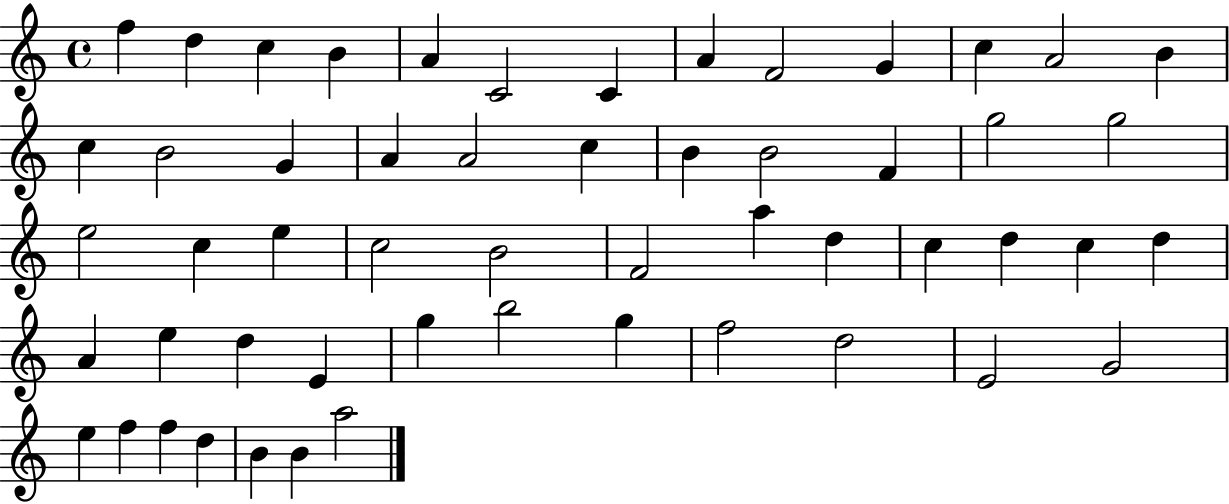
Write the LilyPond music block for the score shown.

{
  \clef treble
  \time 4/4
  \defaultTimeSignature
  \key c \major
  f''4 d''4 c''4 b'4 | a'4 c'2 c'4 | a'4 f'2 g'4 | c''4 a'2 b'4 | \break c''4 b'2 g'4 | a'4 a'2 c''4 | b'4 b'2 f'4 | g''2 g''2 | \break e''2 c''4 e''4 | c''2 b'2 | f'2 a''4 d''4 | c''4 d''4 c''4 d''4 | \break a'4 e''4 d''4 e'4 | g''4 b''2 g''4 | f''2 d''2 | e'2 g'2 | \break e''4 f''4 f''4 d''4 | b'4 b'4 a''2 | \bar "|."
}